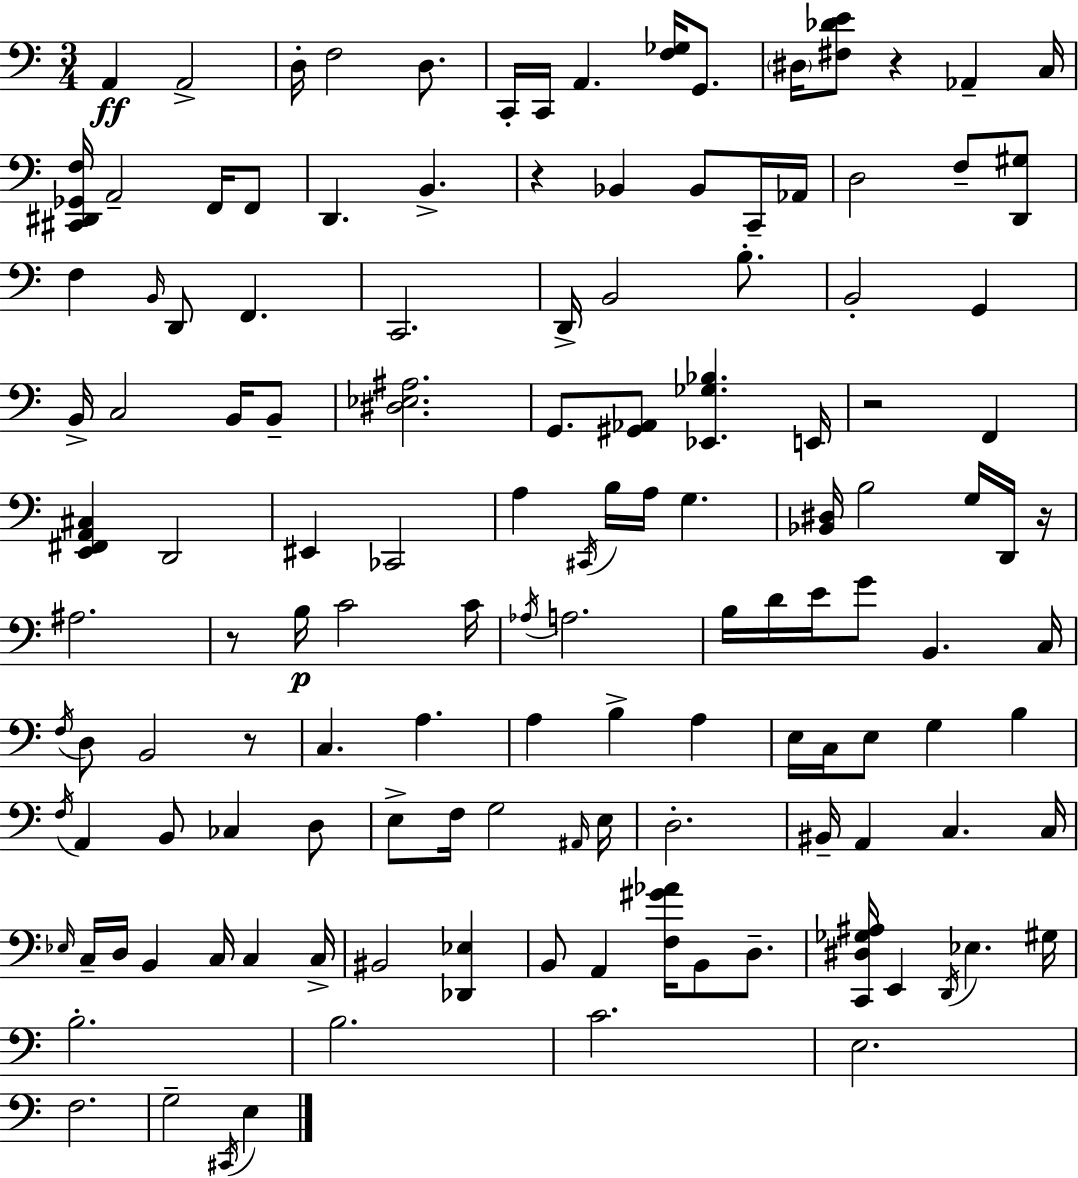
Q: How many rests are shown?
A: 6